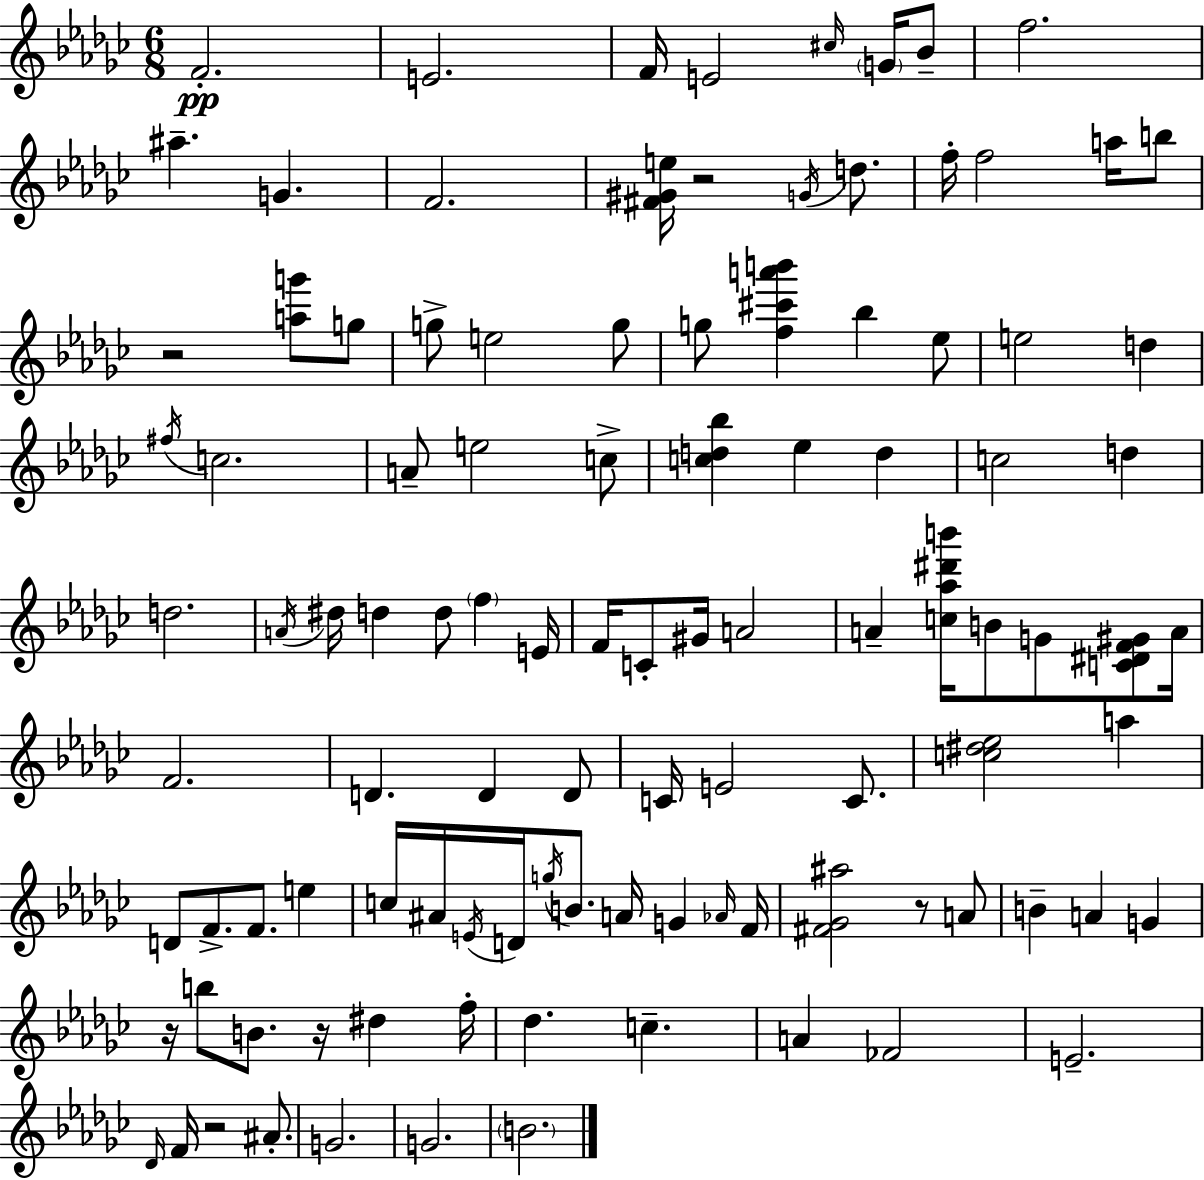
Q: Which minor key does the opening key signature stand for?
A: Eb minor